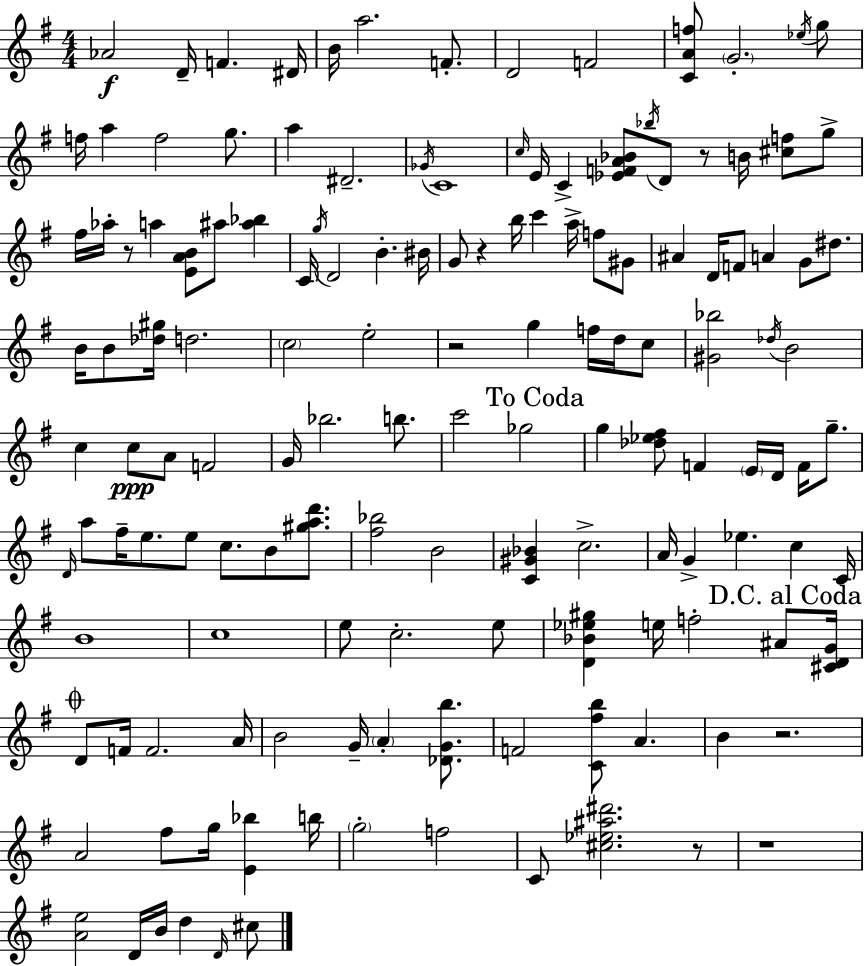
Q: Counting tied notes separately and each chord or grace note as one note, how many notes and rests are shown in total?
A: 143